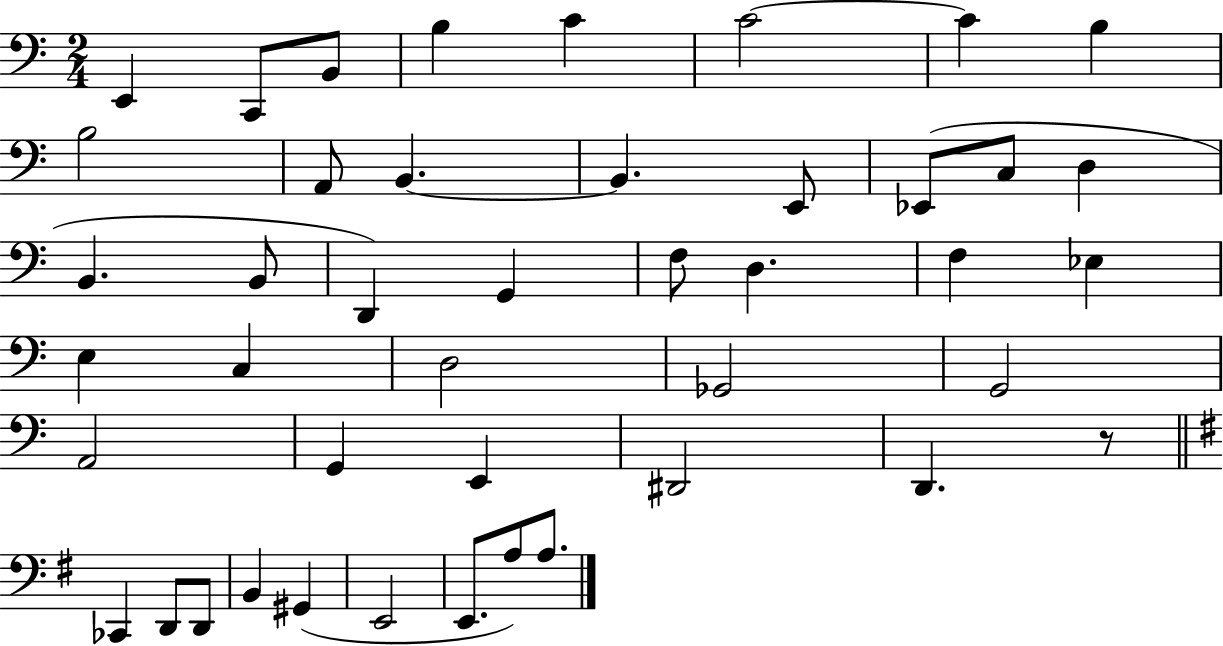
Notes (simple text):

E2/q C2/e B2/e B3/q C4/q C4/h C4/q B3/q B3/h A2/e B2/q. B2/q. E2/e Eb2/e C3/e D3/q B2/q. B2/e D2/q G2/q F3/e D3/q. F3/q Eb3/q E3/q C3/q D3/h Gb2/h G2/h A2/h G2/q E2/q D#2/h D2/q. R/e Cb2/q D2/e D2/e B2/q G#2/q E2/h E2/e. A3/e A3/e.